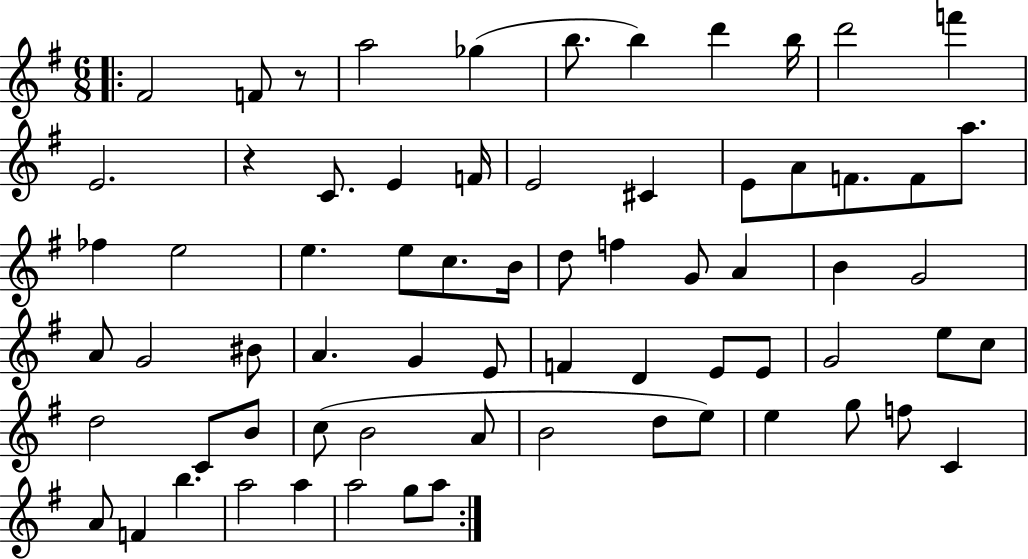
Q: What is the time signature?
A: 6/8